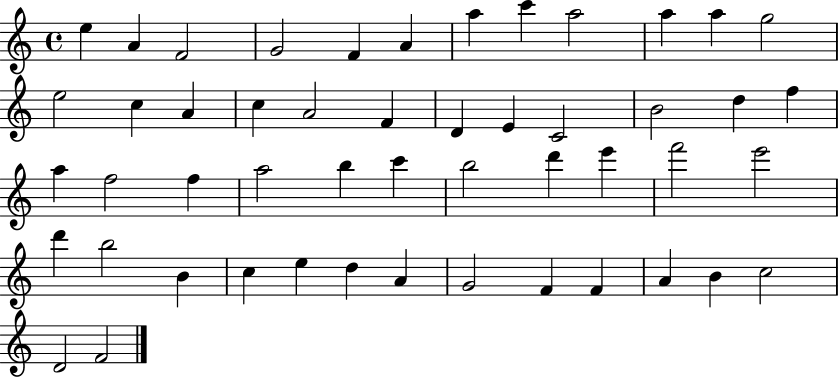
{
  \clef treble
  \time 4/4
  \defaultTimeSignature
  \key c \major
  e''4 a'4 f'2 | g'2 f'4 a'4 | a''4 c'''4 a''2 | a''4 a''4 g''2 | \break e''2 c''4 a'4 | c''4 a'2 f'4 | d'4 e'4 c'2 | b'2 d''4 f''4 | \break a''4 f''2 f''4 | a''2 b''4 c'''4 | b''2 d'''4 e'''4 | f'''2 e'''2 | \break d'''4 b''2 b'4 | c''4 e''4 d''4 a'4 | g'2 f'4 f'4 | a'4 b'4 c''2 | \break d'2 f'2 | \bar "|."
}